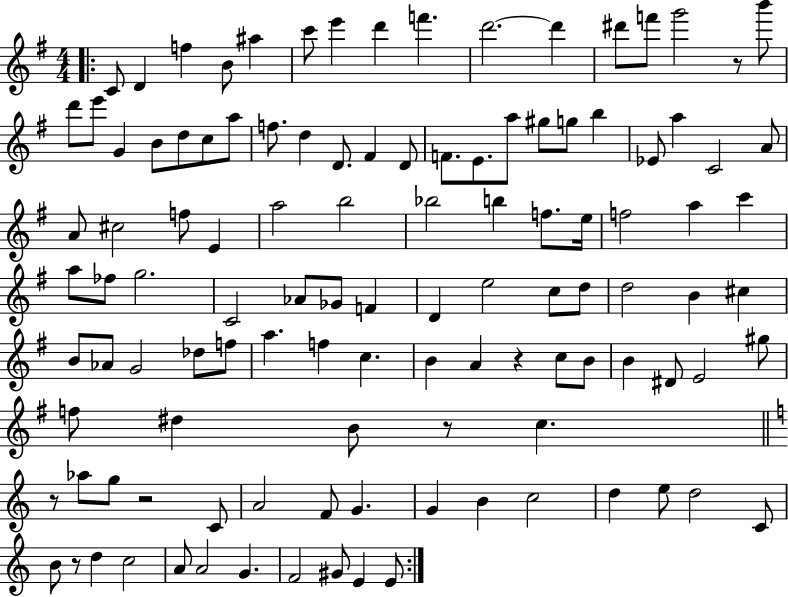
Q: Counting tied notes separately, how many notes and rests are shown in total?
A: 113